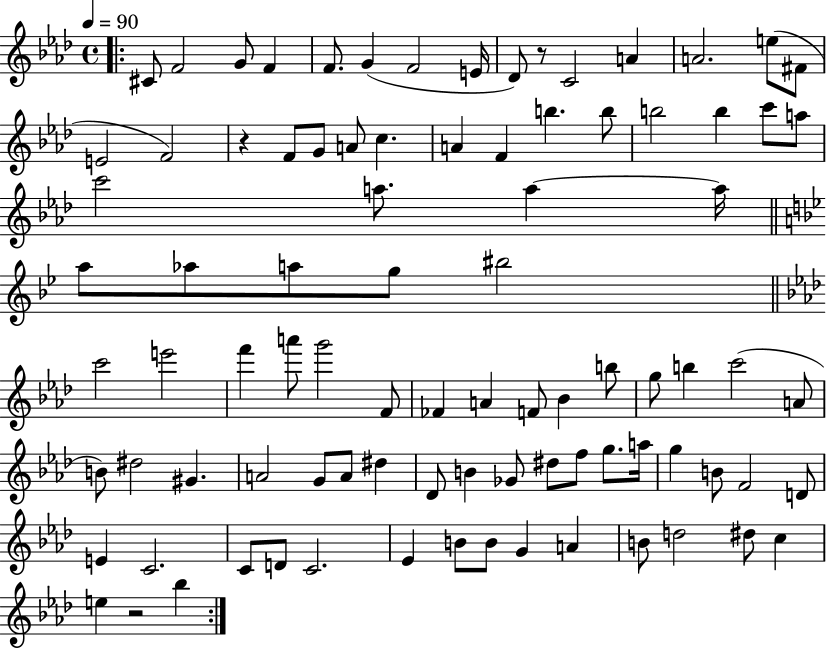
{
  \clef treble
  \time 4/4
  \defaultTimeSignature
  \key aes \major
  \tempo 4 = 90
  \repeat volta 2 { \bar ".|:" cis'8 f'2 g'8 f'4 | f'8. g'4( f'2 e'16 | des'8) r8 c'2 a'4 | a'2. e''8( fis'8 | \break e'2 f'2) | r4 f'8 g'8 a'8 c''4. | a'4 f'4 b''4. b''8 | b''2 b''4 c'''8 a''8 | \break c'''2 a''8. a''4~ a''16 | \bar "||" \break \key bes \major a''8 aes''8 a''8 g''8 bis''2 | \bar "||" \break \key f \minor c'''2 e'''2 | f'''4 a'''8 g'''2 f'8 | fes'4 a'4 f'8 bes'4 b''8 | g''8 b''4 c'''2( a'8 | \break b'8) dis''2 gis'4. | a'2 g'8 a'8 dis''4 | des'8 b'4 ges'8 dis''8 f''8 g''8. a''16 | g''4 b'8 f'2 d'8 | \break e'4 c'2. | c'8 d'8 c'2. | ees'4 b'8 b'8 g'4 a'4 | b'8 d''2 dis''8 c''4 | \break e''4 r2 bes''4 | }
}